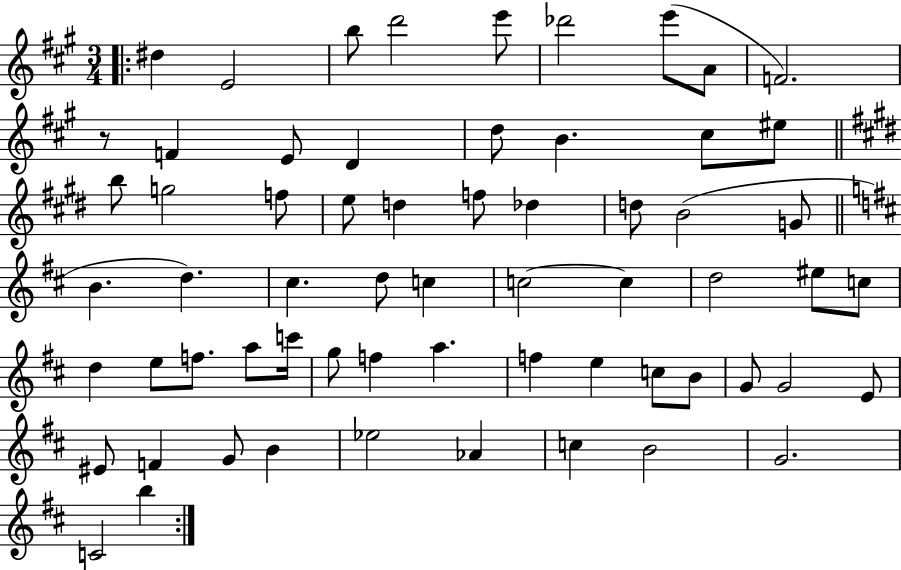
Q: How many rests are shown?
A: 1